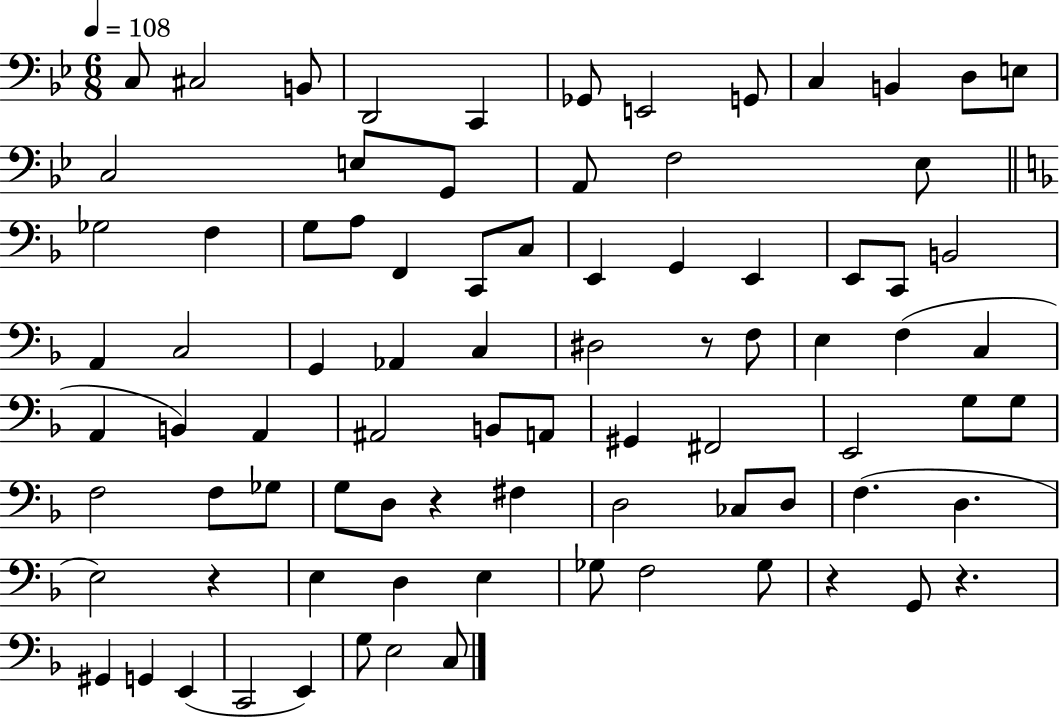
X:1
T:
M:6/8
L:1/8
Q:1/4=108
K:Bb clef=bass
C, ^C,4 =B,, | D,,4 C,,2 | _G,, =E,,4 =G,, | C,2 =B,,2 D, =E, |
C,4 =E, G,, | A,, F,4 E, ||
K:F clef=bass
_G,4 F,2 | G, A, F,,2 C,, C, | E,,2 G,,2 E,,2 | E,, C,, =B,,4 |
A,,2 C,4 | G,,2 _A,,2 C,2 | ^D,4 z F, | E,2 (F,2 C,2 |
A,,2 =B,,2) A,,2 | ^A,,4 =B,, =A,, | ^G,,2 ^F,,4 | E,,4 G, G, |
F,4 F, _G, | G, D, z2 ^F,2 | D,4 _C, D, | (F,3 D,3 |
E,4) z2 | E,2 D,2 E,2 | _G, F,4 _G, | z2 G,, z3 |
^G,,2 =G,,2 (E,,2 | C,,4 E,,2) | G, E,4 C, |]